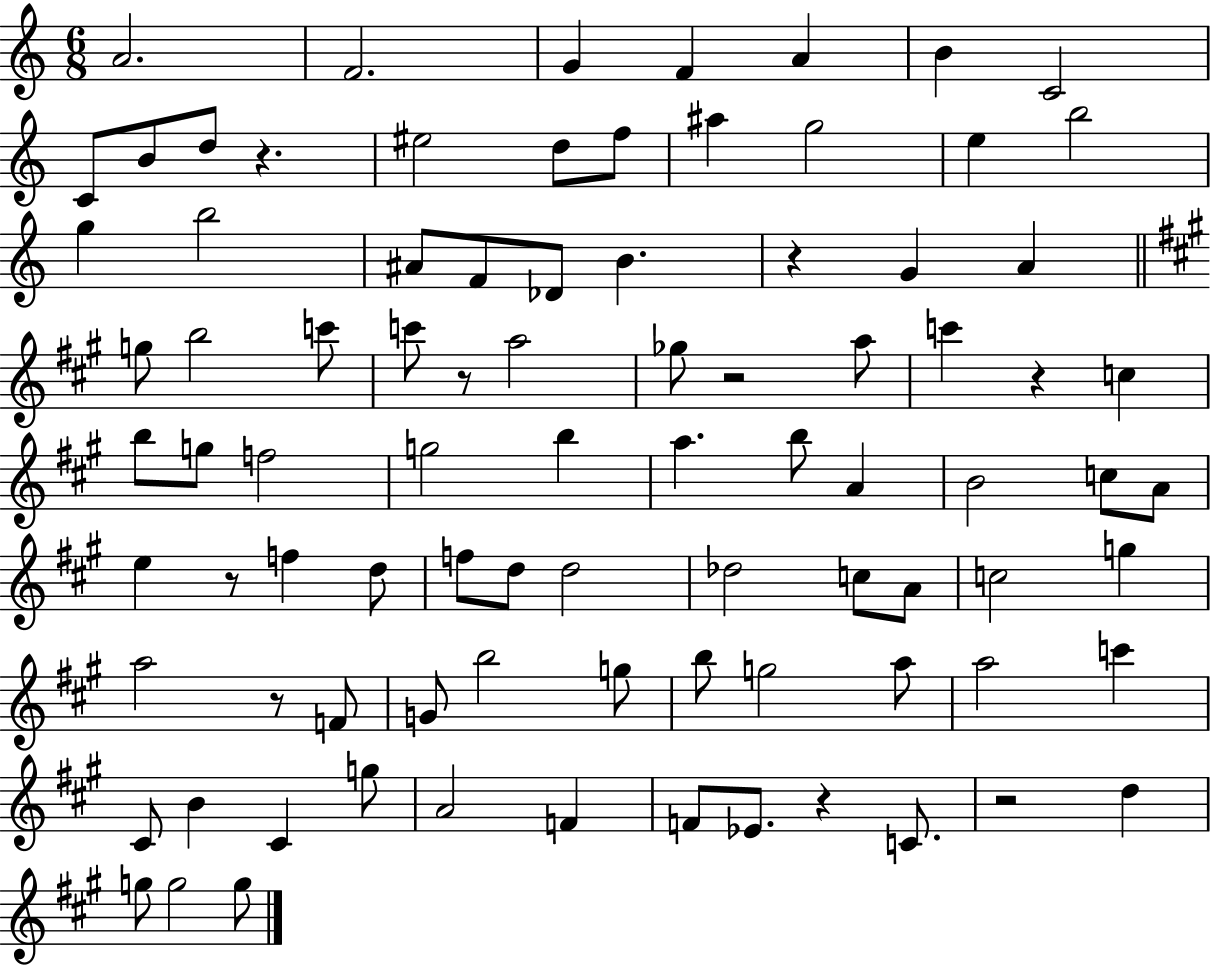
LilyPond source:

{
  \clef treble
  \numericTimeSignature
  \time 6/8
  \key c \major
  a'2. | f'2. | g'4 f'4 a'4 | b'4 c'2 | \break c'8 b'8 d''8 r4. | eis''2 d''8 f''8 | ais''4 g''2 | e''4 b''2 | \break g''4 b''2 | ais'8 f'8 des'8 b'4. | r4 g'4 a'4 | \bar "||" \break \key a \major g''8 b''2 c'''8 | c'''8 r8 a''2 | ges''8 r2 a''8 | c'''4 r4 c''4 | \break b''8 g''8 f''2 | g''2 b''4 | a''4. b''8 a'4 | b'2 c''8 a'8 | \break e''4 r8 f''4 d''8 | f''8 d''8 d''2 | des''2 c''8 a'8 | c''2 g''4 | \break a''2 r8 f'8 | g'8 b''2 g''8 | b''8 g''2 a''8 | a''2 c'''4 | \break cis'8 b'4 cis'4 g''8 | a'2 f'4 | f'8 ees'8. r4 c'8. | r2 d''4 | \break g''8 g''2 g''8 | \bar "|."
}